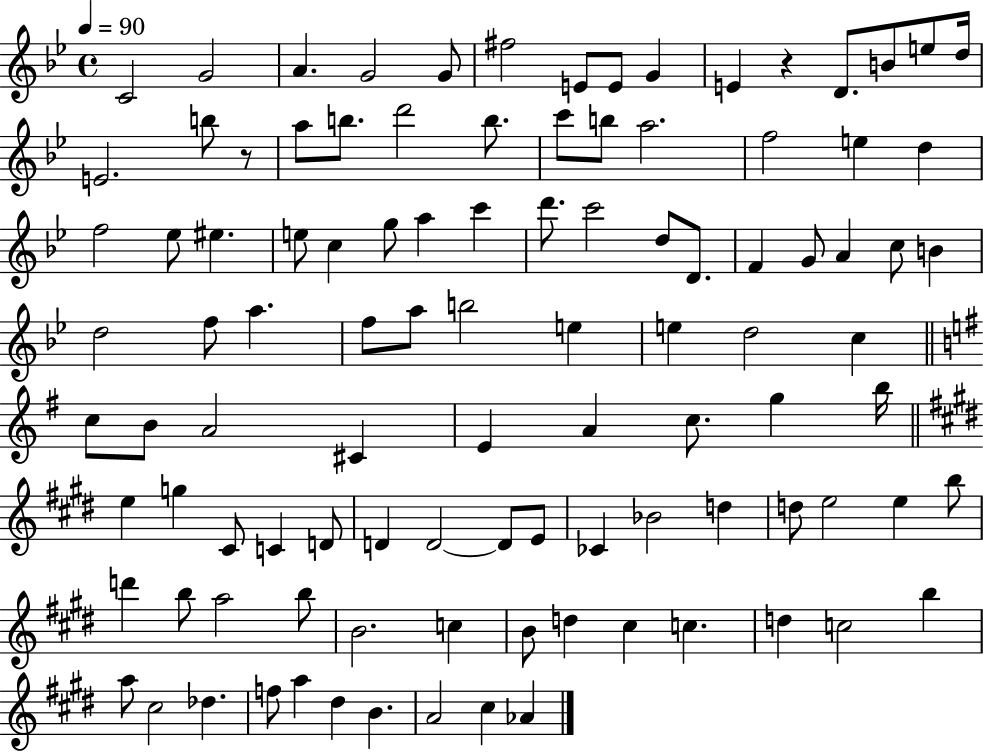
X:1
T:
M:C
L:1/8
Q:1/4=90
K:Bb
C4 G4 | A3 G4 G | ^f4 =E =E G2 | =E2 z2 D3/2 =B =e d/2 |
=E6 =b z | a =b3/2 d'4 =b3/2 | c' =b a6 | f4 =e2 d2 |
f4 e ^e3 | =e c2 g a2 c'2 | d'3/2 c'4 d D3/2 | F2 G A2 c =B2 |
d4 f a3 | f a =b4 =e2 | =e2 d4 c2 ||
K:G
c B A4 ^C2 | E2 A2 c3/2 g2 b/2 ||
K:E
e2 =g2 C =C2 =D | =D2 =D4- =D E | _C2 _B4 =d2 | =d e4 e2 b |
=d'2 b a4 b | B6 =c2 | B =d2 c2 =c3 | =d2 =c4 b2 |
a c4 _d3 | =f a2 d2 B3 | A4 c2 _A2 |]